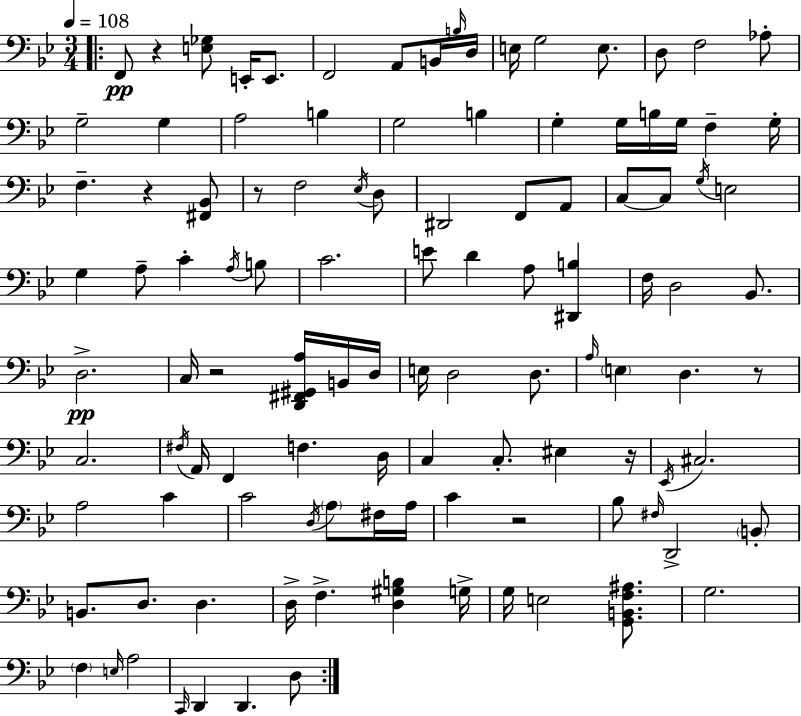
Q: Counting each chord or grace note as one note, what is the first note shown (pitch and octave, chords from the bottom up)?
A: F2